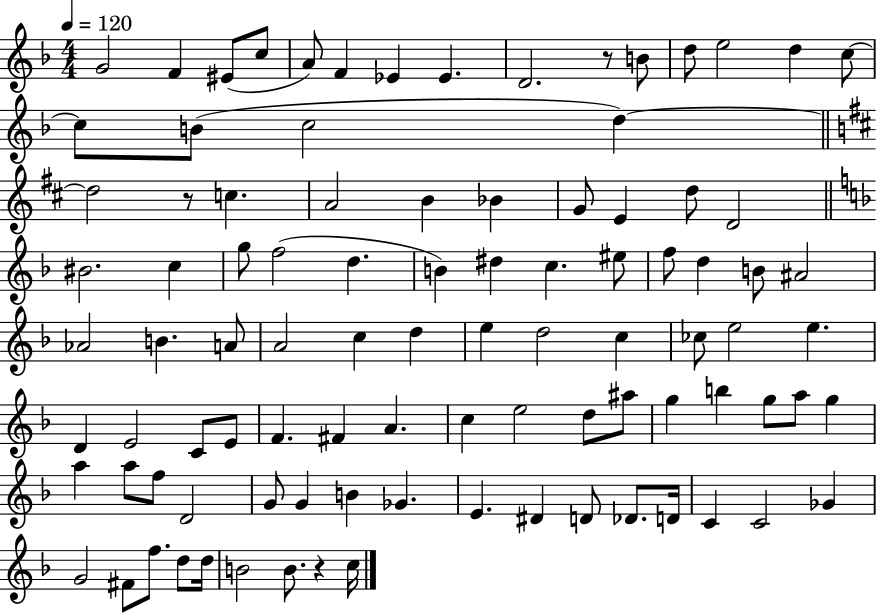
G4/h F4/q E#4/e C5/e A4/e F4/q Eb4/q Eb4/q. D4/h. R/e B4/e D5/e E5/h D5/q C5/e C5/e B4/e C5/h D5/q D5/h R/e C5/q. A4/h B4/q Bb4/q G4/e E4/q D5/e D4/h B#4/h. C5/q G5/e F5/h D5/q. B4/q D#5/q C5/q. E#5/e F5/e D5/q B4/e A#4/h Ab4/h B4/q. A4/e A4/h C5/q D5/q E5/q D5/h C5/q Cb5/e E5/h E5/q. D4/q E4/h C4/e E4/e F4/q. F#4/q A4/q. C5/q E5/h D5/e A#5/e G5/q B5/q G5/e A5/e G5/q A5/q A5/e F5/e D4/h G4/e G4/q B4/q Gb4/q. E4/q. D#4/q D4/e Db4/e. D4/s C4/q C4/h Gb4/q G4/h F#4/e F5/e. D5/e D5/s B4/h B4/e. R/q C5/s